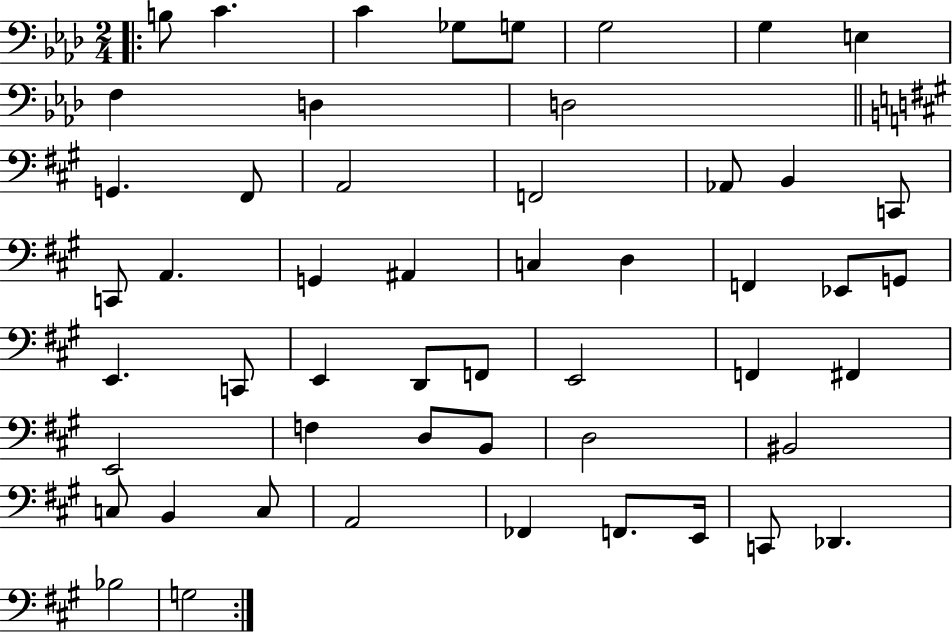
X:1
T:
M:2/4
L:1/8
K:Ab clef=bass
|: =B, C3 | C2 _G, =G, | G,4 | G,2 =E,2 |
F,2 =D,2 | =D,4 ||
K:A clef=bass
=G,,3 F,, | A,,4 | =F,,4 | _A,, B,,2 =C,, |
=C,, A,,3 | =G,,2 ^A,,2 | =C,2 D,2 | =F,,2 _E,, =G,, |
E,,3 =C,, | E,,2 D,, =F,, | E,,4 | =F,,2 ^F,,2 |
E,,4 | =F,2 D, B,, | D,4 | ^B,,4 |
=C, B,,2 =C, | A,,4 | _F,,2 =F,,3/2 E,,/2 | =C,, _D,,3 |
_B,4 | =G,4 :|